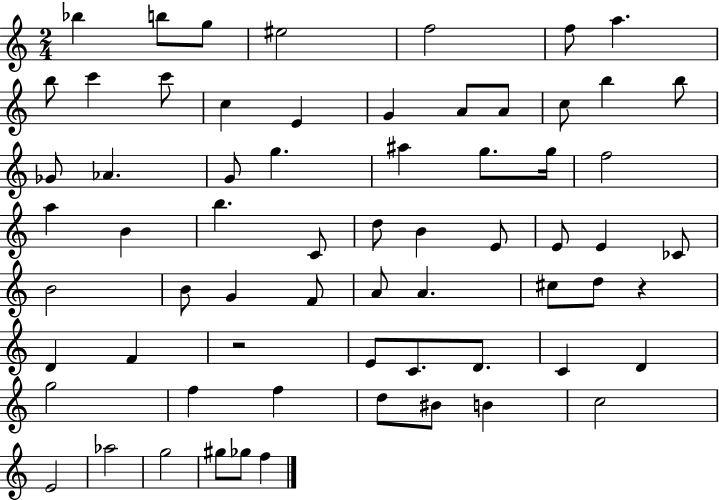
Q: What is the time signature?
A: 2/4